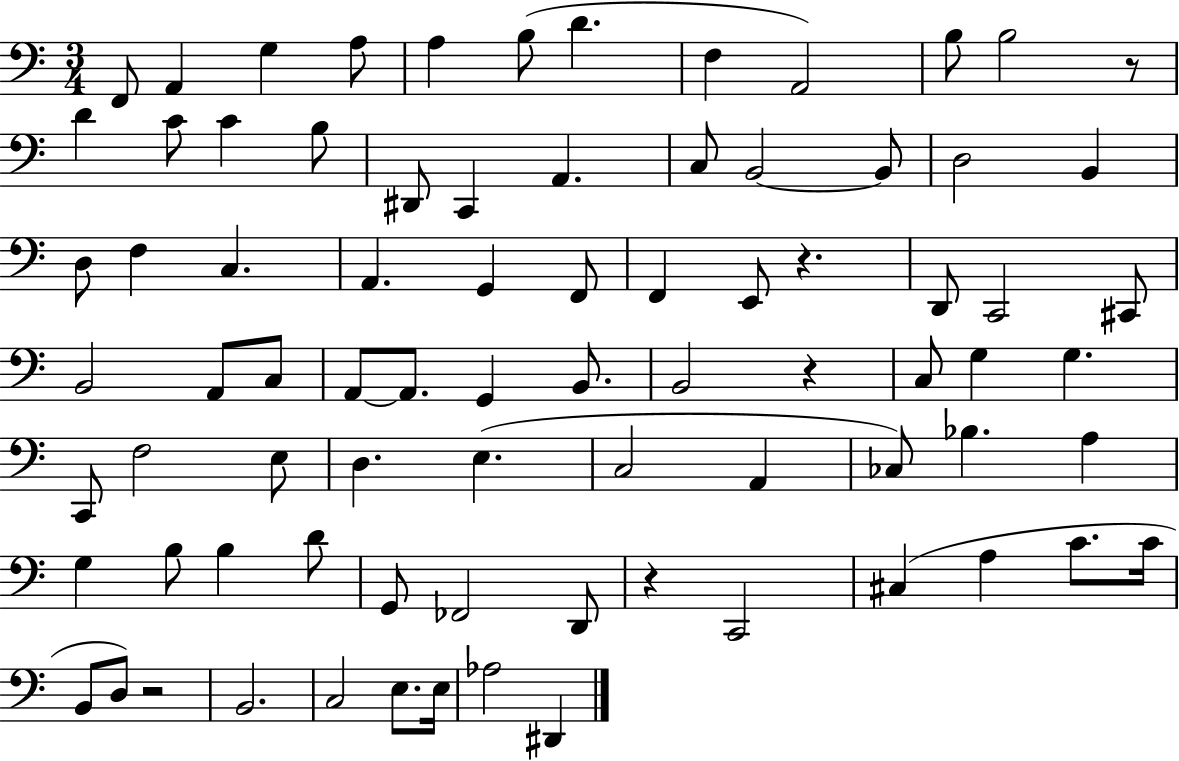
X:1
T:
M:3/4
L:1/8
K:C clef=bass
F,, A,,2 G,2 A, | A,2 (B, D3 | F,2 A,,4) | B, B,4 z |
D2 C C2 B, | ^D,, C,,2 A,,3 | C, B,,4- B,, | D,4 B,,2 |
D, F,2 C,3 | A,,3 G,,2 F,, | F,,2 E,, z3 | D,, C,,4 ^C,, |
B,,4 A,, C, | A,,- A,,3/2 G,,2 B,,3/2 | B,,4 z2 | C, G,2 G,3 |
C,, F,4 E, | D,3 (E,3 | C,4 A,,2 | _C,) _B,3 A,2 |
G,2 B, B,2 D | G,, _F,,4 D,, | z2 C,,4 | (^C,2 A,2 =C3/2 =C/2 |
B,, D,) z4 | B,,6 | C,4 E,3/2 E,/2 | _A,4 ^D,,2 |]